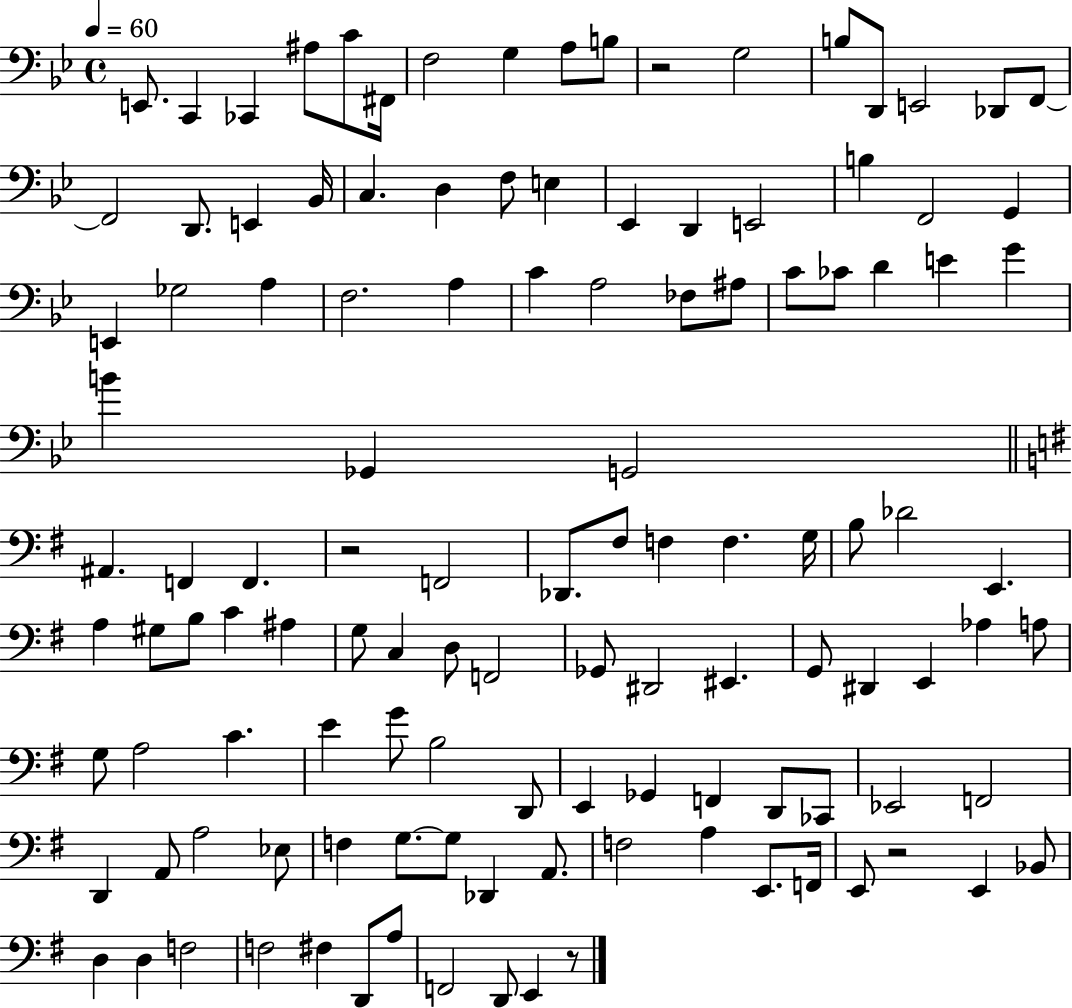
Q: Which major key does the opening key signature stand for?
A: Bb major